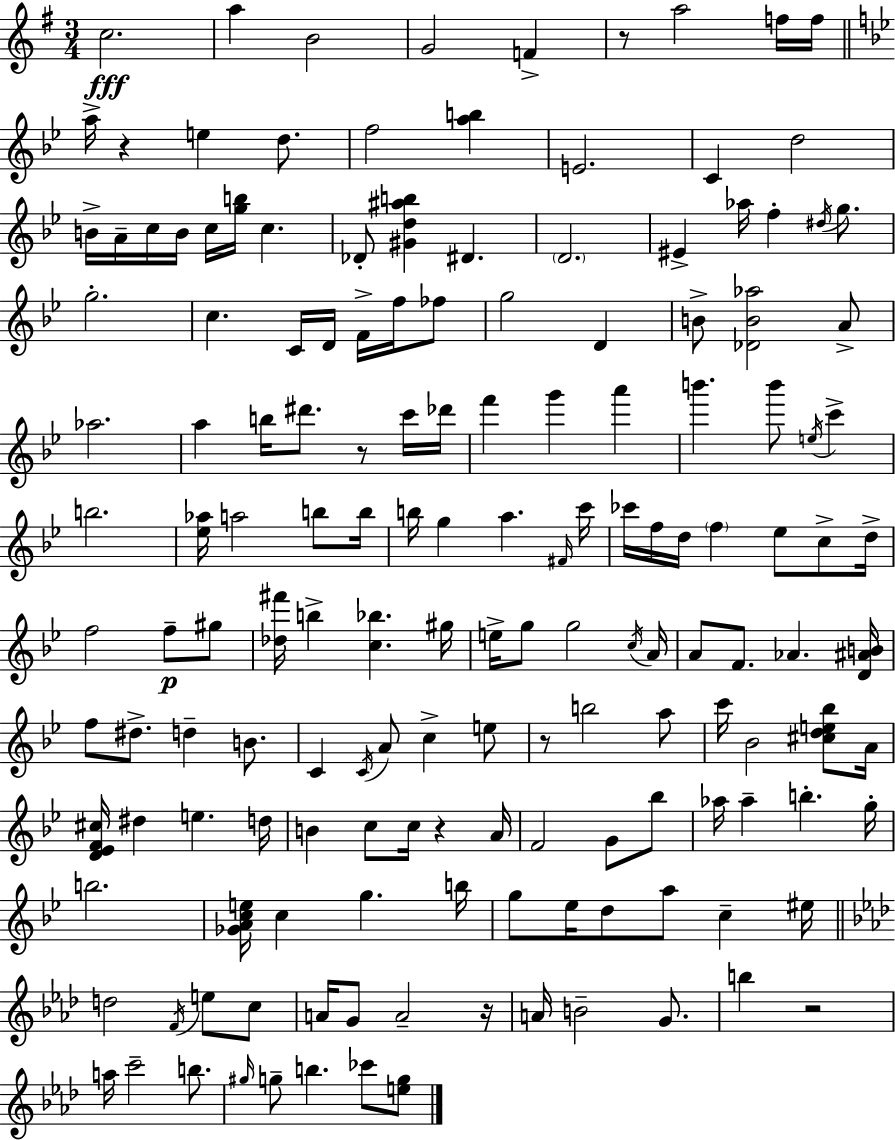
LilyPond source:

{
  \clef treble
  \numericTimeSignature
  \time 3/4
  \key e \minor
  c''2.\fff | a''4 b'2 | g'2 f'4-> | r8 a''2 f''16 f''16 | \break \bar "||" \break \key bes \major a''16-> r4 e''4 d''8. | f''2 <a'' b''>4 | e'2. | c'4 d''2 | \break b'16-> a'16-- c''16 b'16 c''16 <g'' b''>16 c''4. | des'8-. <gis' d'' ais'' b''>4 dis'4. | \parenthesize d'2. | eis'4-> aes''16 f''4-. \acciaccatura { dis''16 } g''8. | \break g''2.-. | c''4. c'16 d'16 f'16-> f''16 fes''8 | g''2 d'4 | b'8-> <des' b' aes''>2 a'8-> | \break aes''2. | a''4 b''16 dis'''8. r8 c'''16 des'''16 | f'''4 g'''4 a'''4 | b'''4. b'''8 \acciaccatura { e''16 } c'''4-> | \break b''2. | <ees'' aes''>16 a''2 b''8 b''16 | b''16 g''4 a''4. \grace { fis'16 } c'''16 | ces'''16 f''16 d''16 \parenthesize f''4 ees''8 c''8-> d''16-> | \break f''2 f''8--\p gis''8 | <des'' fis'''>16 b''4-> <c'' bes''>4. gis''16 | e''16-> g''8 g''2 \acciaccatura { c''16 } a'16 | a'8 f'8. aes'4. <d' ais' b'>16 | \break f''8 dis''8.-> d''4-- b'8. | c'4 \acciaccatura { c'16 } a'8 c''4-> e''8 | r8 b''2 a''8 | c'''16 bes'2 <cis'' d'' e'' bes''>8 a'16 | \break <d' ees' f' cis''>16 dis''4 e''4. d''16 | b'4 c''8 c''16 r4 a'16 | f'2 g'8 bes''8 | aes''16 aes''4-- b''4.-. g''16-. | \break b''2. | <ges' a' c'' e''>16 c''4 g''4. b''16 | g''8 ees''16 d''8 a''8 c''4-- eis''16 | \bar "||" \break \key f \minor d''2 \acciaccatura { f'16 } e''8 c''8 | a'16 g'8 a'2-- r16 | a'16 b'2-- g'8. | b''4 r2 | \break a''16 c'''2-- b''8. | \grace { gis''16 } g''8-- b''4. ces'''8 <e'' g''>8 | \bar "|."
}